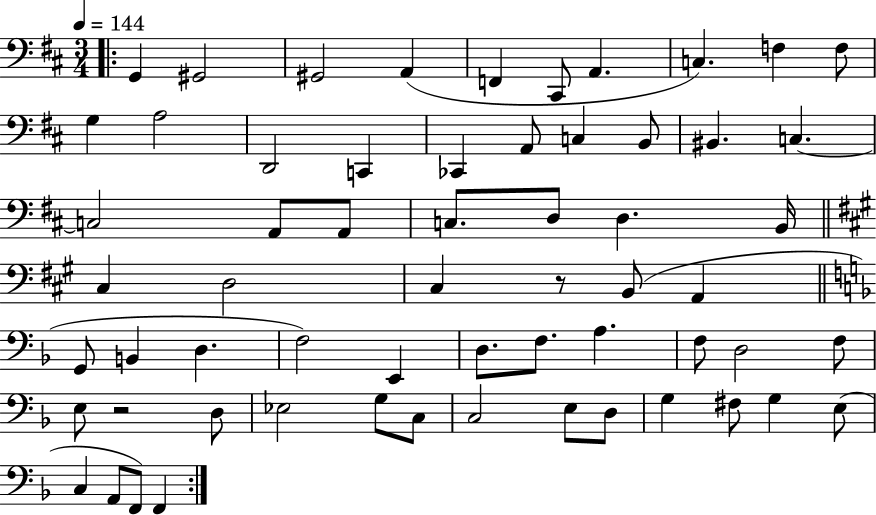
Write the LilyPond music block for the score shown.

{
  \clef bass
  \numericTimeSignature
  \time 3/4
  \key d \major
  \tempo 4 = 144
  \repeat volta 2 { \bar ".|:" g,4 gis,2 | gis,2 a,4( | f,4 cis,8 a,4. | c4.) f4 f8 | \break g4 a2 | d,2 c,4 | ces,4 a,8 c4 b,8 | bis,4. c4.~ | \break c2 a,8 a,8 | c8. d8 d4. b,16 | \bar "||" \break \key a \major cis4 d2 | cis4 r8 b,8( a,4 | \bar "||" \break \key d \minor g,8 b,4 d4. | f2) e,4 | d8. f8. a4. | f8 d2 f8 | \break e8 r2 d8 | ees2 g8 c8 | c2 e8 d8 | g4 fis8 g4 e8( | \break c4 a,8 f,8) f,4 | }
}